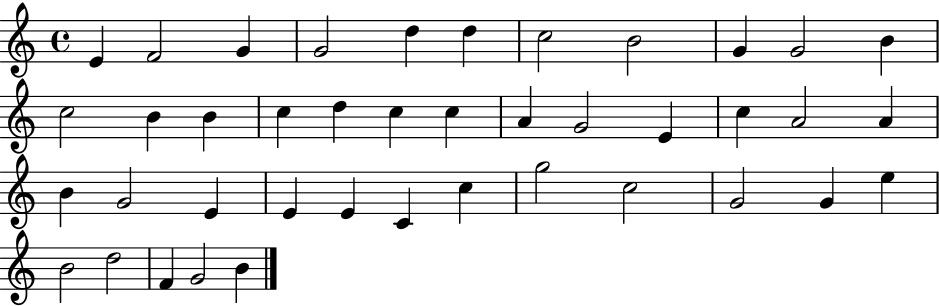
X:1
T:
M:C
L:1/8
K:C
E2 F4 G2 | G4 d2 d2 | c4 B4 | G2 G4 B2 |
c4 B2 B2 | c2 d2 c2 c2 | A2 G4 E2 | c2 A4 A2 |
B2 G4 E2 | E2 E2 C2 c2 | g4 c4 | G4 G2 e2 |
B4 d4 | F2 G4 B2 |]